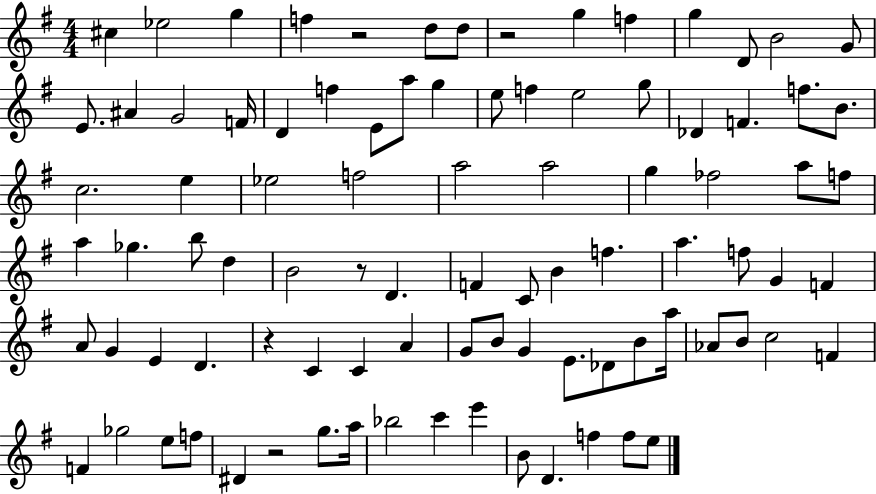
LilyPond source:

{
  \clef treble
  \numericTimeSignature
  \time 4/4
  \key g \major
  cis''4 ees''2 g''4 | f''4 r2 d''8 d''8 | r2 g''4 f''4 | g''4 d'8 b'2 g'8 | \break e'8. ais'4 g'2 f'16 | d'4 f''4 e'8 a''8 g''4 | e''8 f''4 e''2 g''8 | des'4 f'4. f''8. b'8. | \break c''2. e''4 | ees''2 f''2 | a''2 a''2 | g''4 fes''2 a''8 f''8 | \break a''4 ges''4. b''8 d''4 | b'2 r8 d'4. | f'4 c'8 b'4 f''4. | a''4. f''8 g'4 f'4 | \break a'8 g'4 e'4 d'4. | r4 c'4 c'4 a'4 | g'8 b'8 g'4 e'8. des'8 b'8 a''16 | aes'8 b'8 c''2 f'4 | \break f'4 ges''2 e''8 f''8 | dis'4 r2 g''8. a''16 | bes''2 c'''4 e'''4 | b'8 d'4. f''4 f''8 e''8 | \break \bar "|."
}